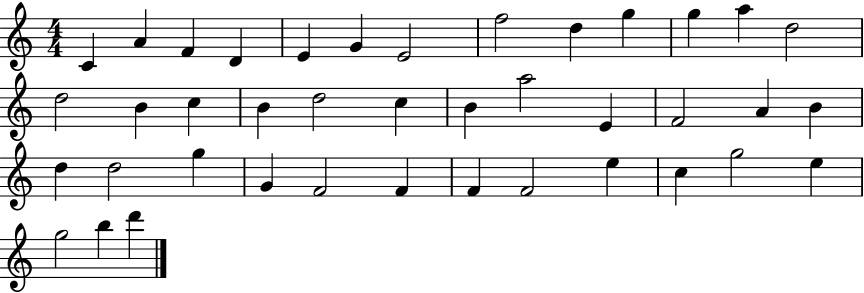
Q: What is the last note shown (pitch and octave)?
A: D6